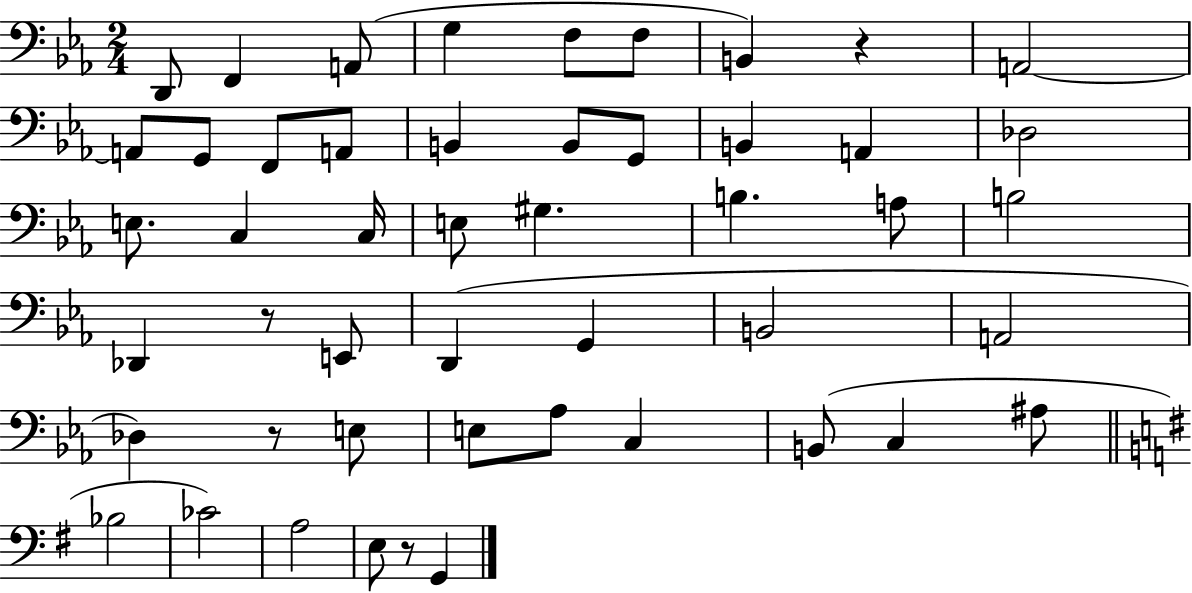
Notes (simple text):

D2/e F2/q A2/e G3/q F3/e F3/e B2/q R/q A2/h A2/e G2/e F2/e A2/e B2/q B2/e G2/e B2/q A2/q Db3/h E3/e. C3/q C3/s E3/e G#3/q. B3/q. A3/e B3/h Db2/q R/e E2/e D2/q G2/q B2/h A2/h Db3/q R/e E3/e E3/e Ab3/e C3/q B2/e C3/q A#3/e Bb3/h Cb4/h A3/h E3/e R/e G2/q